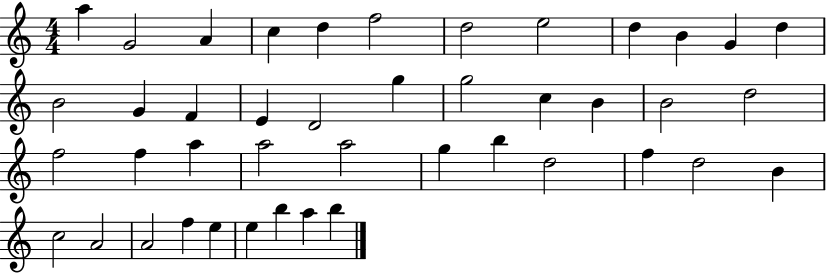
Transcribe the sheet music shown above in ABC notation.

X:1
T:
M:4/4
L:1/8
K:C
a2 G4 A2 | c2 d2 f4 | d4 e4 | d2 B2 G2 d2 |
B4 G2 F2 | E2 D4 g2 | g4 c2 B2 | B4 d4 |
f4 f2 a2 | a4 a4 | g2 b2 d4 | f2 d4 B2 |
c4 A4 | A4 f2 e2 | e2 b2 a2 b2 |]